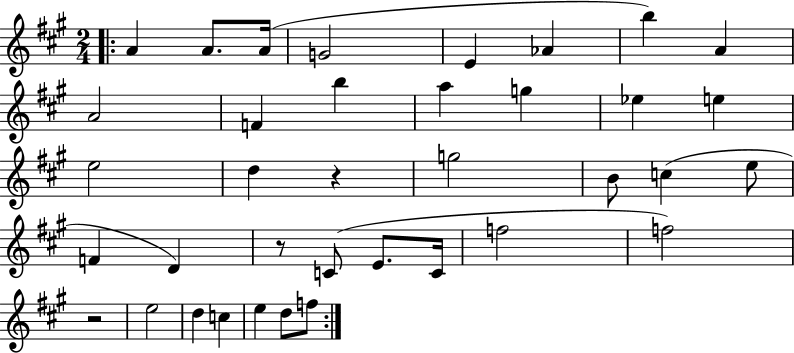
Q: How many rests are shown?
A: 3